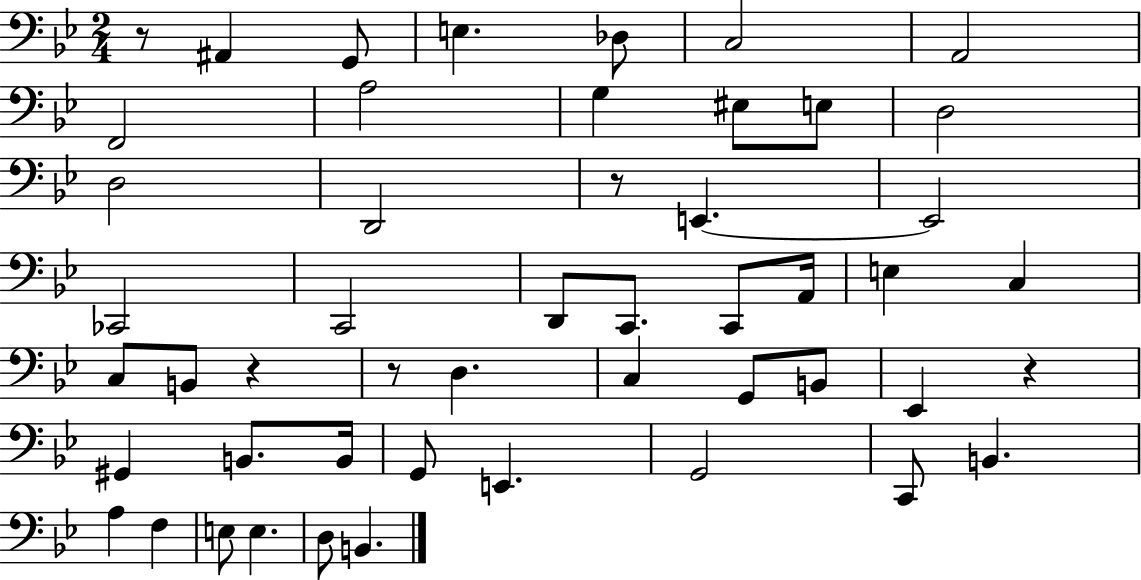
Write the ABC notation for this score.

X:1
T:
M:2/4
L:1/8
K:Bb clef=bass
z ^A,,2 G,, | =E,3 _D, | C,4 | A,,4 |
F,,4 | A,4 | G,2 ^E, =E, | D,4 |
D,4 | D,,4 | z =E,,3- | =E,,4 |
_C,,4 | C,,4 | D,, C,,3/2 C,, A,,/2 | =E,2 C,2 |
C, =B,, z2 | z D,3 | C,2 G,, =B,, | E,,2 z2 |
^G,,2 =B,,3/2 =B,,/2 | G,, =E,,3 | G,,4 | C,, =B,,3 |
A,2 F,2 | =E, =E,3 | D, =B,,3 |]